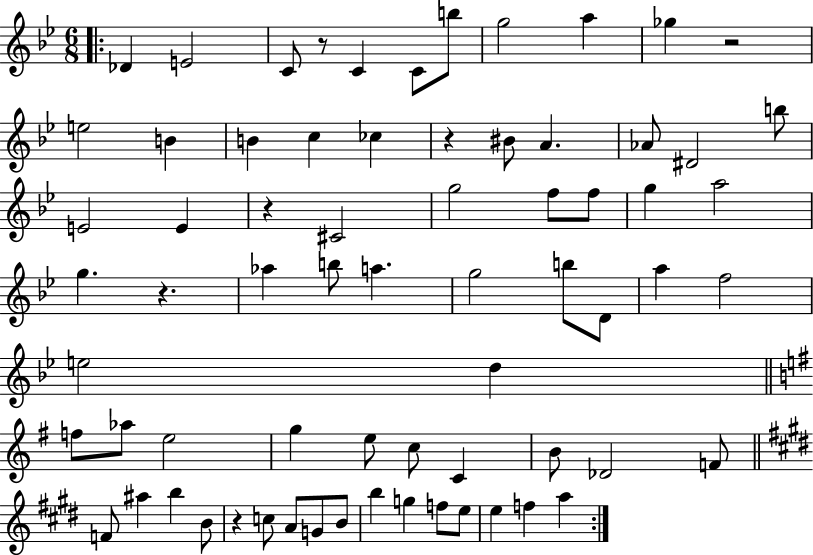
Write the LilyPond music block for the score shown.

{
  \clef treble
  \numericTimeSignature
  \time 6/8
  \key bes \major
  \repeat volta 2 { \bar ".|:" des'4 e'2 | c'8 r8 c'4 c'8 b''8 | g''2 a''4 | ges''4 r2 | \break e''2 b'4 | b'4 c''4 ces''4 | r4 bis'8 a'4. | aes'8 dis'2 b''8 | \break e'2 e'4 | r4 cis'2 | g''2 f''8 f''8 | g''4 a''2 | \break g''4. r4. | aes''4 b''8 a''4. | g''2 b''8 d'8 | a''4 f''2 | \break e''2 d''4 | \bar "||" \break \key g \major f''8 aes''8 e''2 | g''4 e''8 c''8 c'4 | b'8 des'2 f'8 | \bar "||" \break \key e \major f'8 ais''4 b''4 b'8 | r4 c''8 a'8 g'8 b'8 | b''4 g''4 f''8 e''8 | e''4 f''4 a''4 | \break }
}